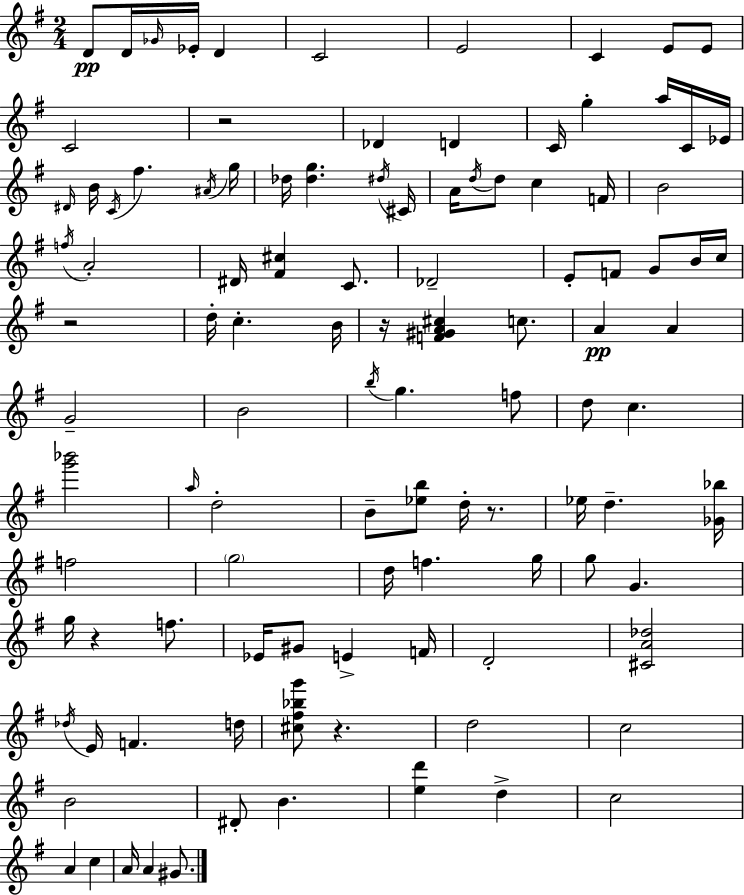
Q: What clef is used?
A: treble